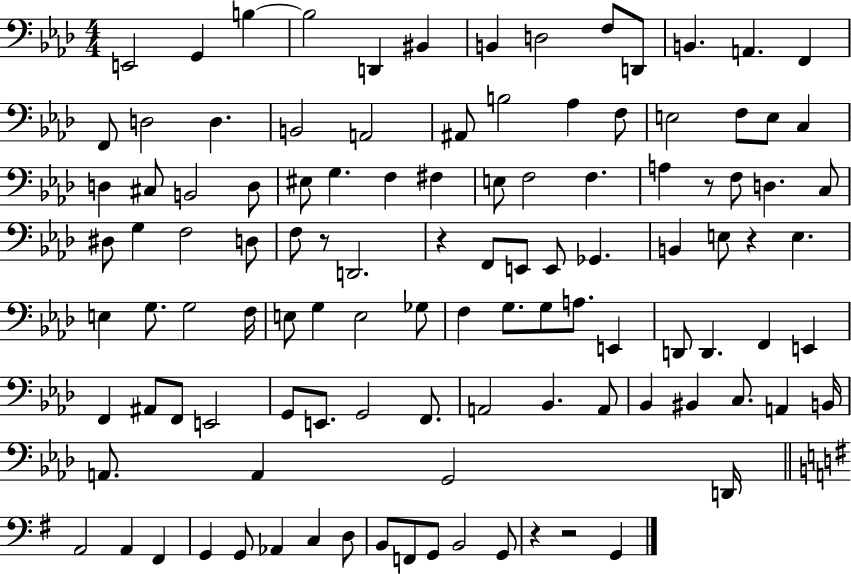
E2/h G2/q B3/q B3/h D2/q B#2/q B2/q D3/h F3/e D2/e B2/q. A2/q. F2/q F2/e D3/h D3/q. B2/h A2/h A#2/e B3/h Ab3/q F3/e E3/h F3/e E3/e C3/q D3/q C#3/e B2/h D3/e E#3/e G3/q. F3/q F#3/q E3/e F3/h F3/q. A3/q R/e F3/e D3/q. C3/e D#3/e G3/q F3/h D3/e F3/e R/e D2/h. R/q F2/e E2/e E2/e Gb2/q. B2/q E3/e R/q E3/q. E3/q G3/e. G3/h F3/s E3/e G3/q E3/h Gb3/e F3/q G3/e. G3/e A3/e. E2/q D2/e D2/q. F2/q E2/q F2/q A#2/e F2/e E2/h G2/e E2/e. G2/h F2/e. A2/h Bb2/q. A2/e Bb2/q B#2/q C3/e. A2/q B2/s A2/e. A2/q G2/h D2/s A2/h A2/q F#2/q G2/q G2/e Ab2/q C3/q D3/e B2/e F2/e G2/e B2/h G2/e R/q R/h G2/q